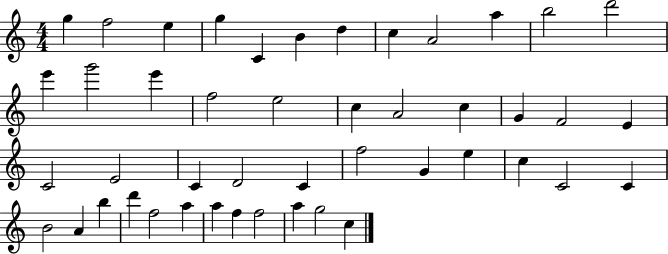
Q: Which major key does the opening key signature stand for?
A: C major